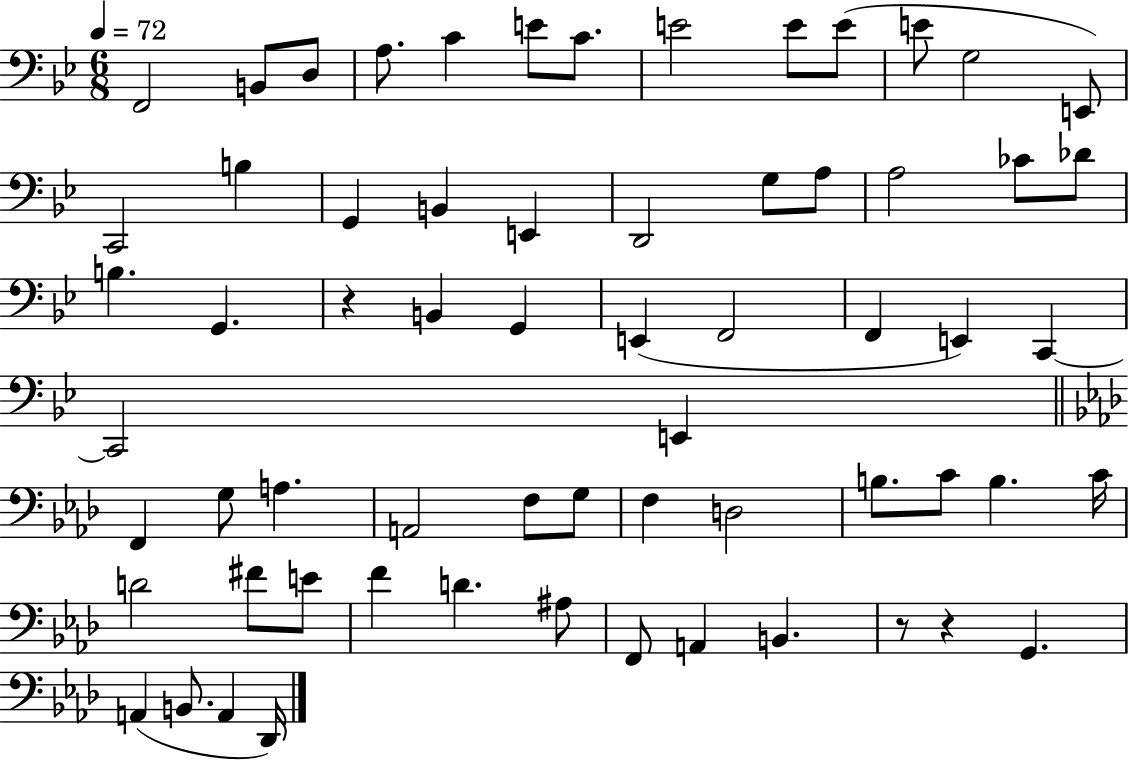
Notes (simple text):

F2/h B2/e D3/e A3/e. C4/q E4/e C4/e. E4/h E4/e E4/e E4/e G3/h E2/e C2/h B3/q G2/q B2/q E2/q D2/h G3/e A3/e A3/h Cb4/e Db4/e B3/q. G2/q. R/q B2/q G2/q E2/q F2/h F2/q E2/q C2/q C2/h E2/q F2/q G3/e A3/q. A2/h F3/e G3/e F3/q D3/h B3/e. C4/e B3/q. C4/s D4/h F#4/e E4/e F4/q D4/q. A#3/e F2/e A2/q B2/q. R/e R/q G2/q. A2/q B2/e. A2/q Db2/s